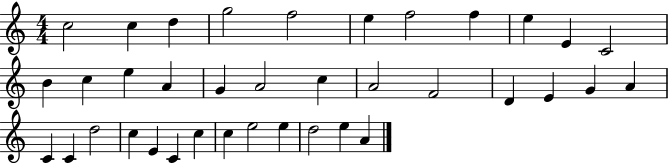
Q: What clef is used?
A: treble